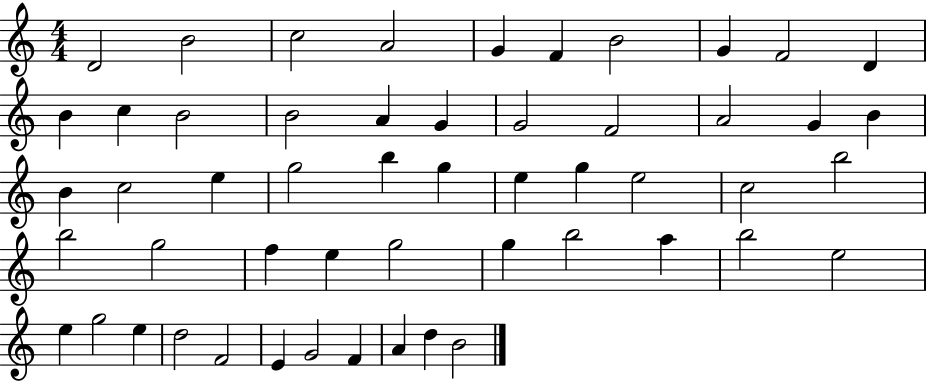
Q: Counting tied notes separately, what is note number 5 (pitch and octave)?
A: G4